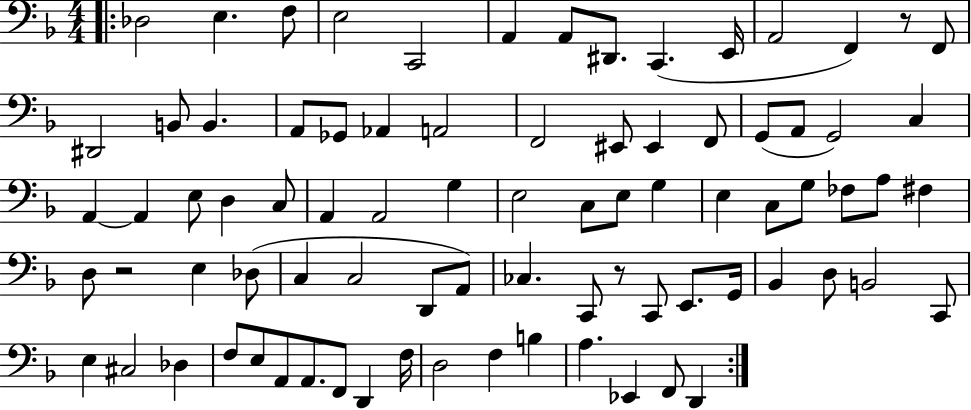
Db3/h E3/q. F3/e E3/h C2/h A2/q A2/e D#2/e. C2/q. E2/s A2/h F2/q R/e F2/e D#2/h B2/e B2/q. A2/e Gb2/e Ab2/q A2/h F2/h E#2/e E#2/q F2/e G2/e A2/e G2/h C3/q A2/q A2/q E3/e D3/q C3/e A2/q A2/h G3/q E3/h C3/e E3/e G3/q E3/q C3/e G3/e Fb3/e A3/e F#3/q D3/e R/h E3/q Db3/e C3/q C3/h D2/e A2/e Cb3/q. C2/e R/e C2/e E2/e. G2/s Bb2/q D3/e B2/h C2/e E3/q C#3/h Db3/q F3/e E3/e A2/e A2/e. F2/e D2/q F3/s D3/h F3/q B3/q A3/q. Eb2/q F2/e D2/q